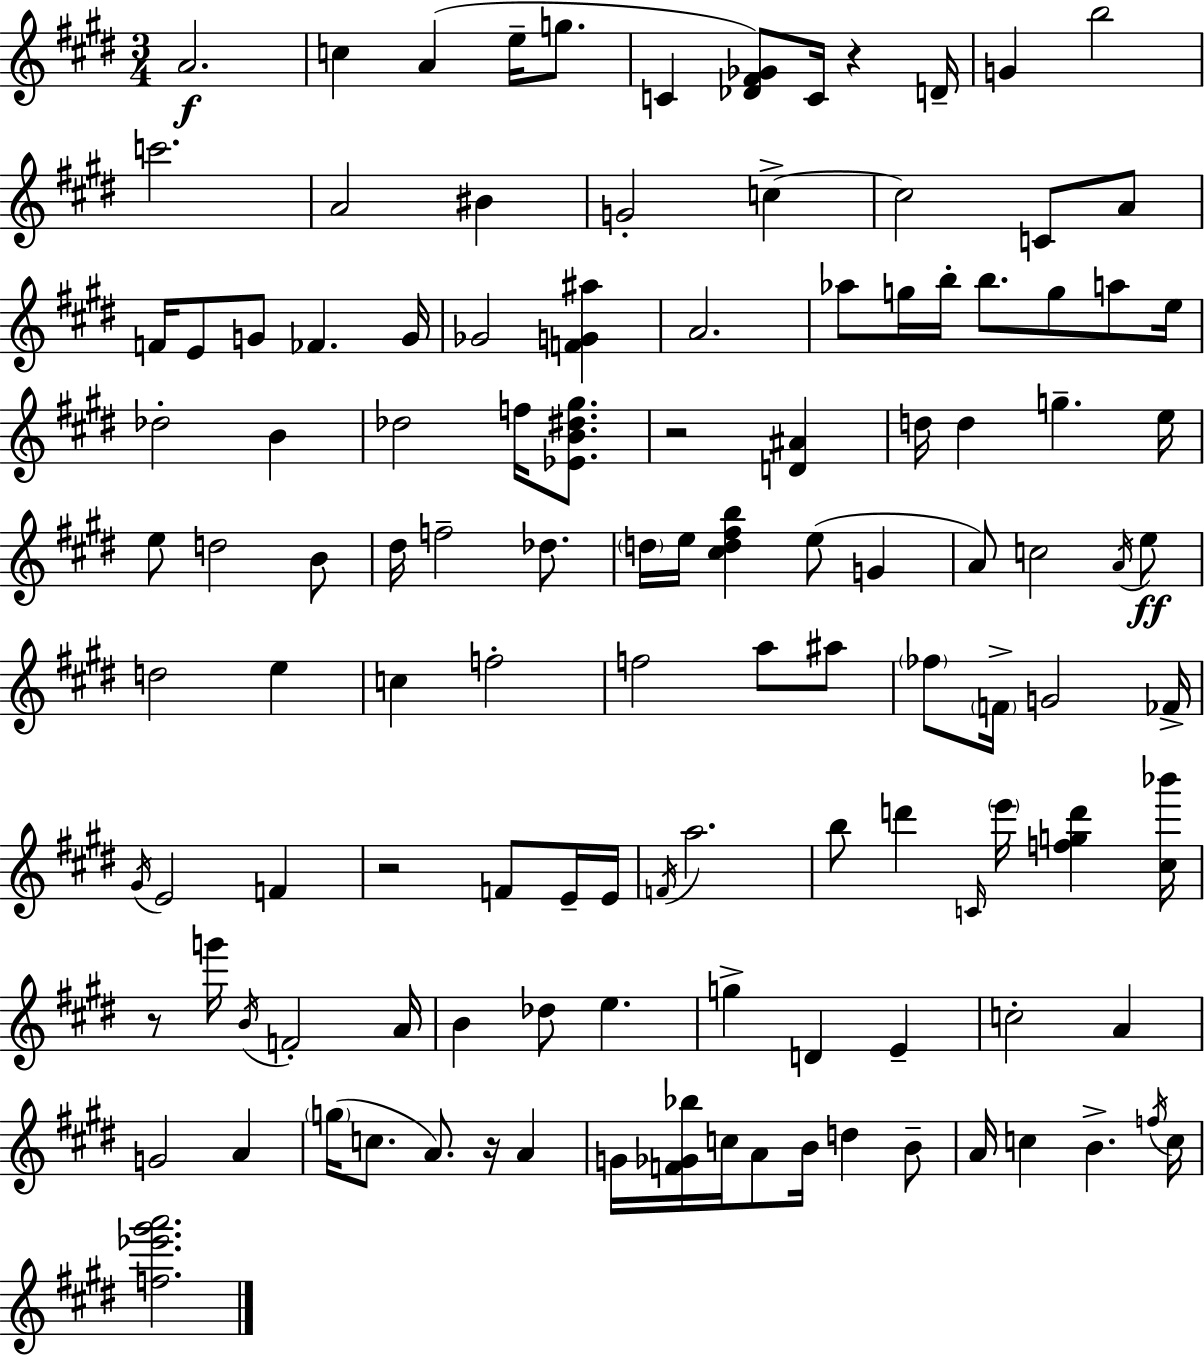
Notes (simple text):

A4/h. C5/q A4/q E5/s G5/e. C4/q [Db4,F#4,Gb4]/e C4/s R/q D4/s G4/q B5/h C6/h. A4/h B#4/q G4/h C5/q C5/h C4/e A4/e F4/s E4/e G4/e Fb4/q. G4/s Gb4/h [F4,G4,A#5]/q A4/h. Ab5/e G5/s B5/s B5/e. G5/e A5/e E5/s Db5/h B4/q Db5/h F5/s [Eb4,B4,D#5,G#5]/e. R/h [D4,A#4]/q D5/s D5/q G5/q. E5/s E5/e D5/h B4/e D#5/s F5/h Db5/e. D5/s E5/s [C#5,D5,F#5,B5]/q E5/e G4/q A4/e C5/h {A4/s} E5/e D5/h E5/q C5/q F5/h F5/h A5/e A#5/e Fb5/e F4/s G4/h Fb4/s {G#4/s} E4/h F4/q R/h F4/e E4/s E4/s {F4/s} A5/h. B5/e D6/q {C4/s} E6/s [F5,G5,D6]/q [C#5,Bb6]/s R/e G6/s {B4/s} F4/h A4/s B4/q Db5/e E5/q. G5/q D4/q E4/q C5/h A4/q G4/h A4/q G5/s C5/e. A4/e. R/s A4/q G4/s [F4,Gb4,Bb5]/s C5/s A4/e B4/s D5/q B4/e A4/s C5/q B4/q. {F5/s} C5/s [F5,Eb6,G#6,A6]/h.